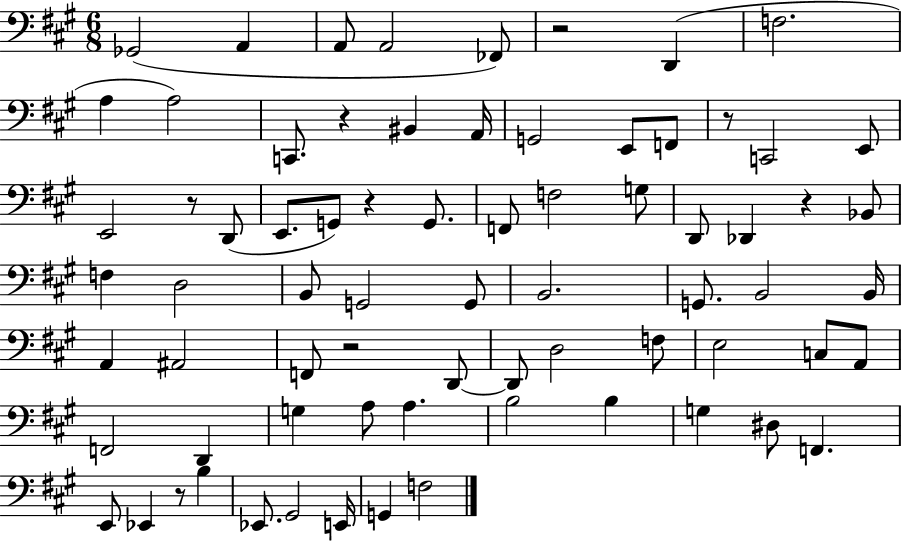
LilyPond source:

{
  \clef bass
  \numericTimeSignature
  \time 6/8
  \key a \major
  ges,2( a,4 | a,8 a,2 fes,8) | r2 d,4( | f2. | \break a4 a2) | c,8. r4 bis,4 a,16 | g,2 e,8 f,8 | r8 c,2 e,8 | \break e,2 r8 d,8( | e,8. g,8) r4 g,8. | f,8 f2 g8 | d,8 des,4 r4 bes,8 | \break f4 d2 | b,8 g,2 g,8 | b,2. | g,8. b,2 b,16 | \break a,4 ais,2 | f,8 r2 d,8~ | d,8 d2 f8 | e2 c8 a,8 | \break f,2 d,4 | g4 a8 a4. | b2 b4 | g4 dis8 f,4. | \break e,8 ees,4 r8 b4 | ees,8. gis,2 e,16 | g,4 f2 | \bar "|."
}